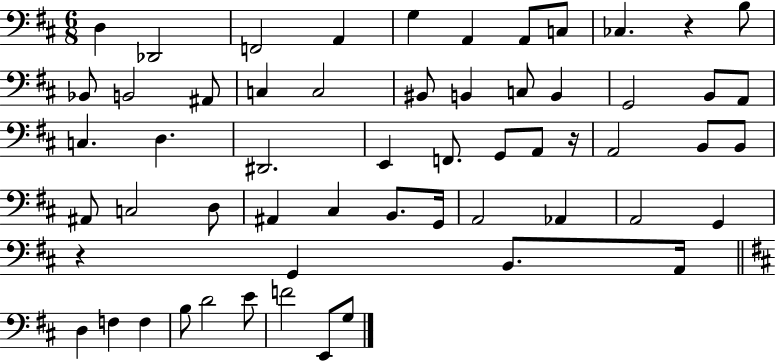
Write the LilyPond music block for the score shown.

{
  \clef bass
  \numericTimeSignature
  \time 6/8
  \key d \major
  d4 des,2 | f,2 a,4 | g4 a,4 a,8 c8 | ces4. r4 b8 | \break bes,8 b,2 ais,8 | c4 c2 | bis,8 b,4 c8 b,4 | g,2 b,8 a,8 | \break c4. d4. | dis,2. | e,4 f,8. g,8 a,8 r16 | a,2 b,8 b,8 | \break ais,8 c2 d8 | ais,4 cis4 b,8. g,16 | a,2 aes,4 | a,2 g,4 | \break r4 g,4 b,8. a,16 | \bar "||" \break \key d \major d4 f4 f4 | b8 d'2 e'8 | f'2 e,8 g8 | \bar "|."
}